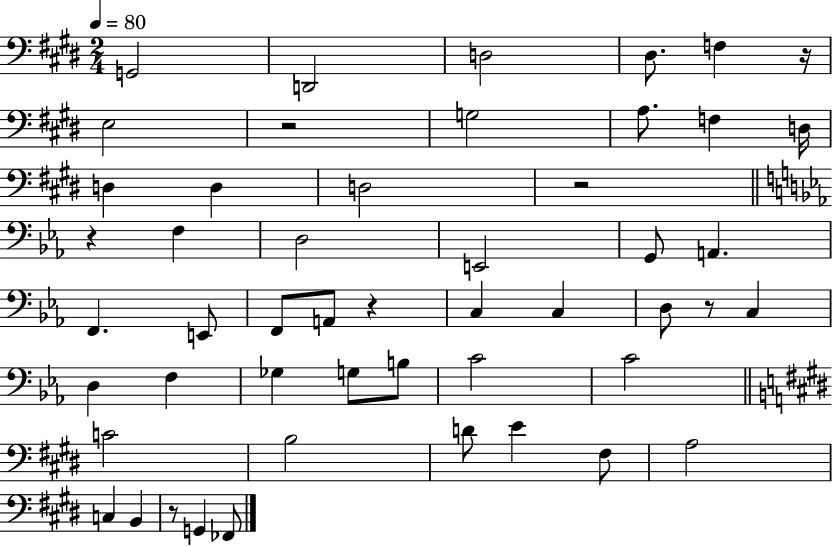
X:1
T:
M:2/4
L:1/8
Q:1/4=80
K:E clef=bass
=G,,4 | =D,,4 | =D,4 | D,3/2 =F,2 z/2 |
E,4 | z4 | =G,4 | A,3/2 =F,2 =D,/2 |
=D,2 =D,2 | =D,4 | z4 ||
K:Eb clef=bass
z2 F,2 | D,4 | =E,,4 | G,, =A,,3 |
F,,3 =E,, | F,, =A,, z2 | C,2 C,2 | D, z C,2 |
D,2 F,2 | _G,2 =G, =B, | C4 | C4 ||
K:E clef=bass
=C4 | B,4 | =D E2 F, | A,4 |
=C,2 B,,2 | z =G,,2 _F,, |]